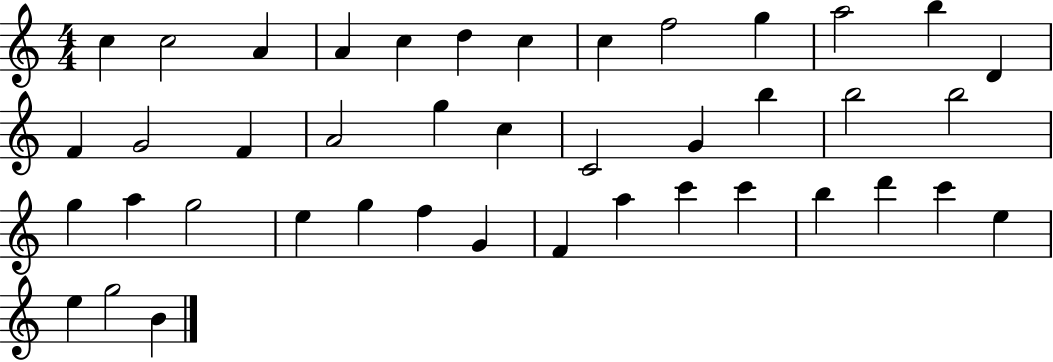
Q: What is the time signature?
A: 4/4